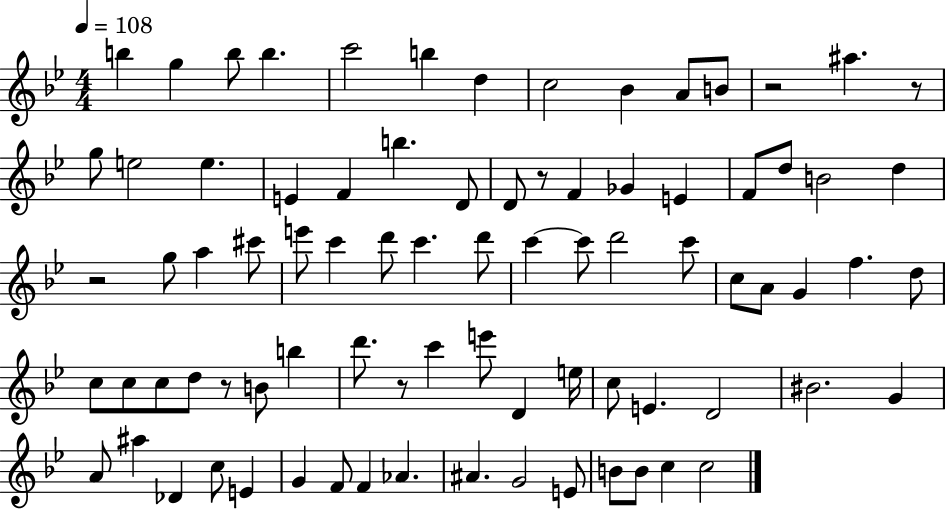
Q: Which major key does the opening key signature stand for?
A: Bb major